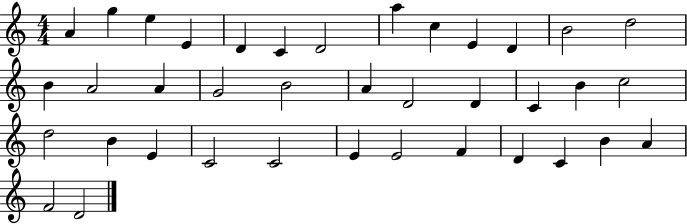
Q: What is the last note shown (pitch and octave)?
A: D4